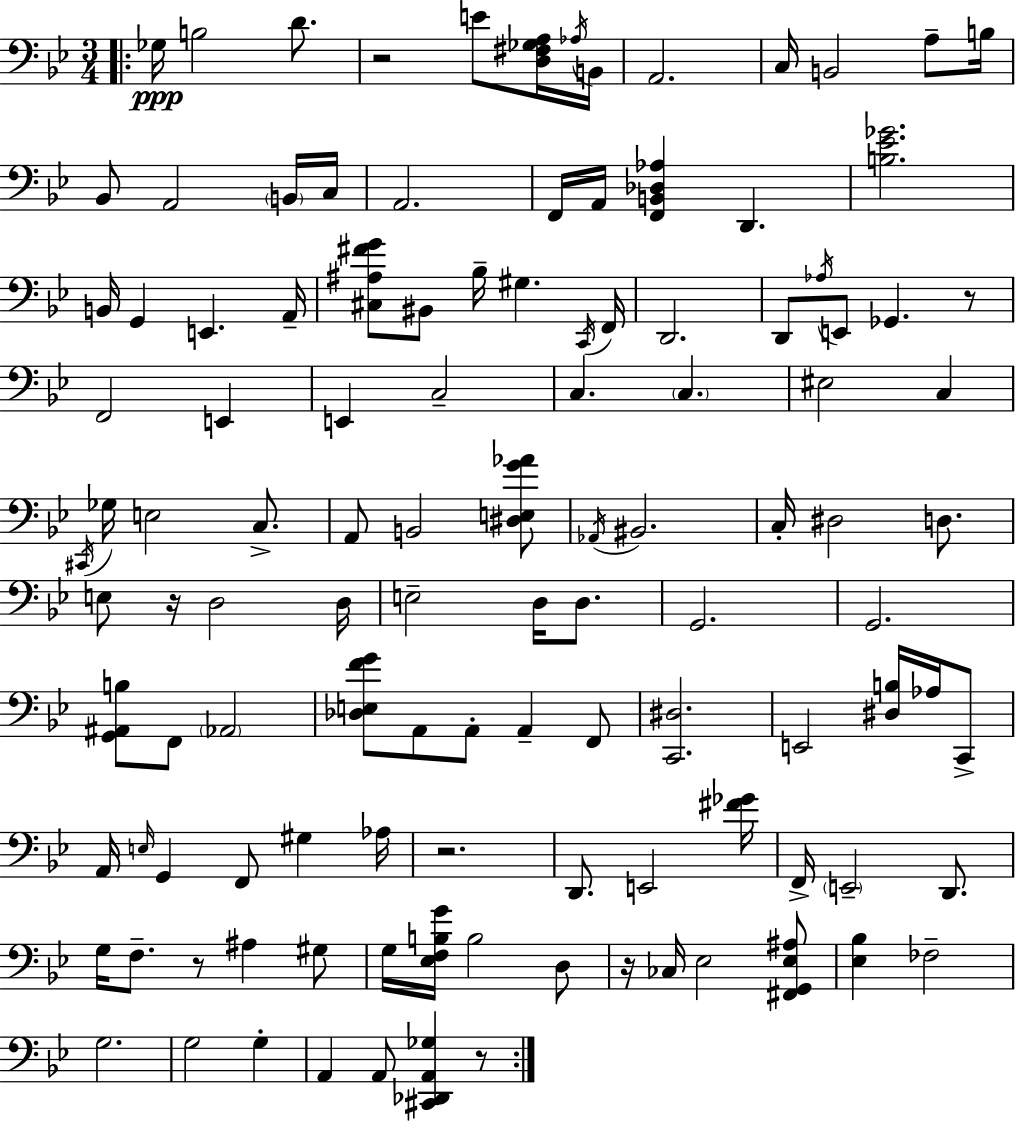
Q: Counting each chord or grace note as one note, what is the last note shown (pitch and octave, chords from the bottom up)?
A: [C#2,Db2,A2,Gb3]